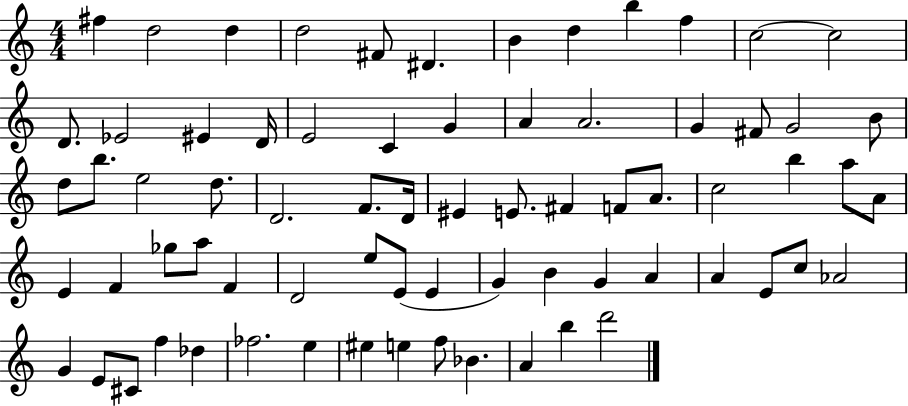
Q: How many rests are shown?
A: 0